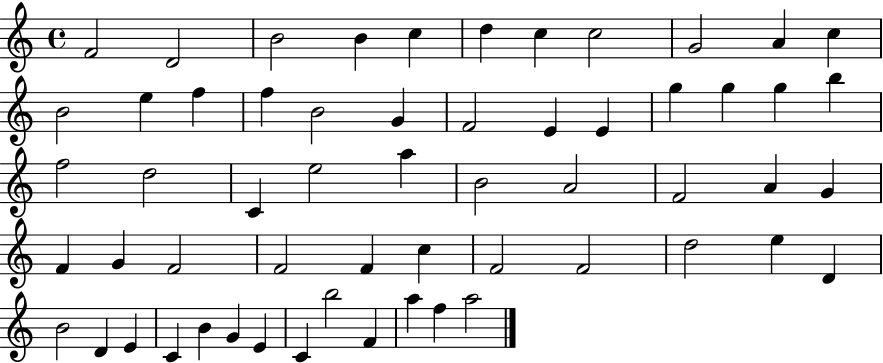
X:1
T:
M:C
L:1/8
K:C
F4 D4 | B4 B2 c2 | d2 c2 c4 | G4 A2 c2 |
B4 e2 f2 | f2 B4 G2 | F4 E2 E2 | g2 g2 g2 b2 |
f4 d4 | C2 e4 a2 | B4 A4 | F4 A2 G2 |
F2 G2 F4 | F4 F2 c2 | F4 F4 | d4 e2 D2 |
B4 D2 E2 | C2 B2 G2 E2 | C2 b4 F2 | a2 f2 a4 |]